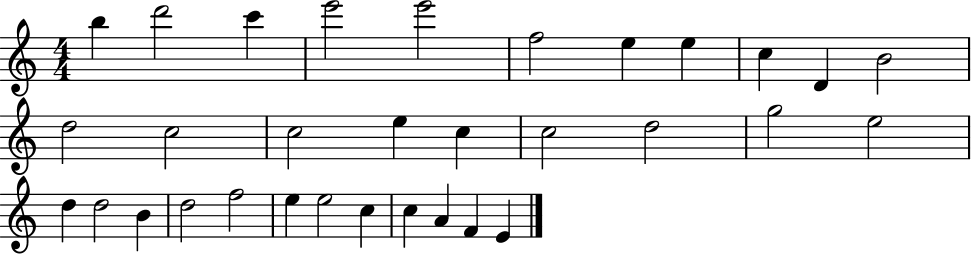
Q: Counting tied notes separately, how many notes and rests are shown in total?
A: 32